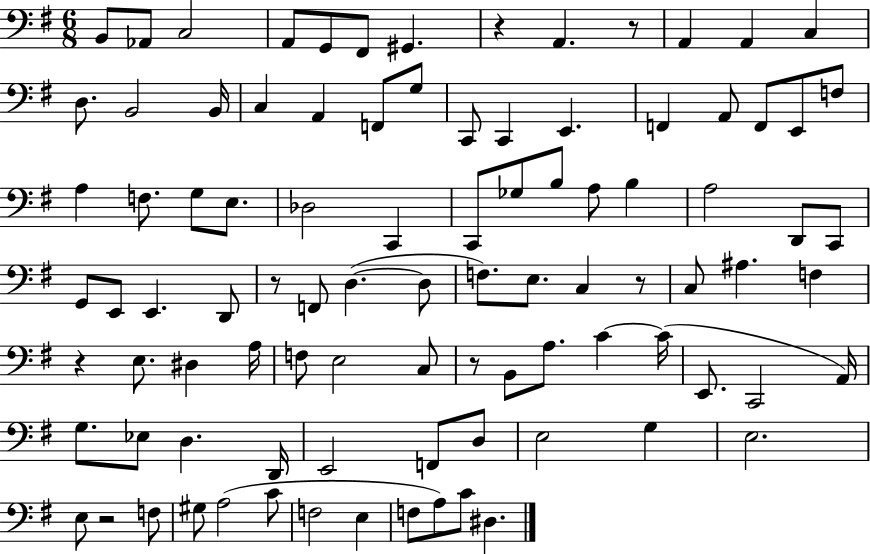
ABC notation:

X:1
T:
M:6/8
L:1/8
K:G clef=bass
B,, _A,, C,4 | A,, G,, F,, ^G,,3 | z2 A,,3 z | A,,2 A,,2 C,2 |
D,3/2 B,,4 B,,/2 | C,2 A,,2 =F,, G, | C,, C,,2 E,,3 | =F,,2 A,, =F,, E,, =F, |
A,2 =F,3/2 G, E,3/2 | _D,4 C,,2 | C,, _G, B, A, B,2 | A,4 D,, C,, |
G,, E,, E,,3 D,, | z =F,, (D,3- D, | =F,3/2) E,3/2 C,2 z | C, ^A,3 =F,2 |
z2 E,3/2 ^D,2 A,/2 | =F, E,4 C, | z B,, A,3/2 C2- (C/2 | E,,3/2 C,,4 A,,/2) |
G,3/2 _E, D,3 D,,/2 | E,,4 =F,, D, | E,4 G,2 | E,6 |
E, z4 =F, | ^G, (A,4 C | =F,4 E,2 | =F, A,) C ^D,3 |]